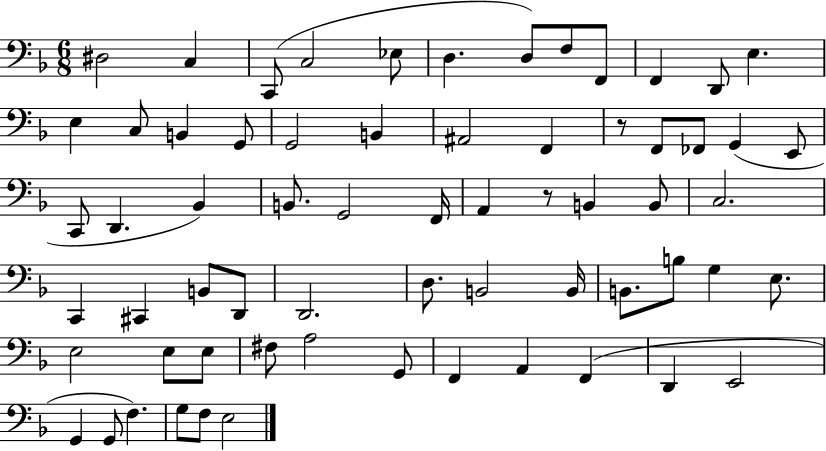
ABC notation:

X:1
T:
M:6/8
L:1/8
K:F clef=bass
^D,4 C,2 | (C,, C,4 _E, | D,3 D,) F, F,, | F,,2 D,, E,3 |
E,2 C, =B,,2 G,, | G,,4 =B,,2 | ^A,,4 F,,2 | z F,, _F,, (G,,2 E,, |
C,, D,,3 B,,2) | =B,,3/2 G,,4 F,,/2 | A,,2 z =B,,2 =B,, | C,6 |
C,,2 ^C,,2 =B,, D,, | D,,6 | D,3/2 =B,,4 =B,,/2 | =B,,3/2 =B, G,2 E,3/2 |
E,4 E, E, | ^F, A,4 G,, | F,,2 A,,2 (F,,2 | D,,2 E,,4 |
G,,2 G,, F,3) | G, F, E,4 |]